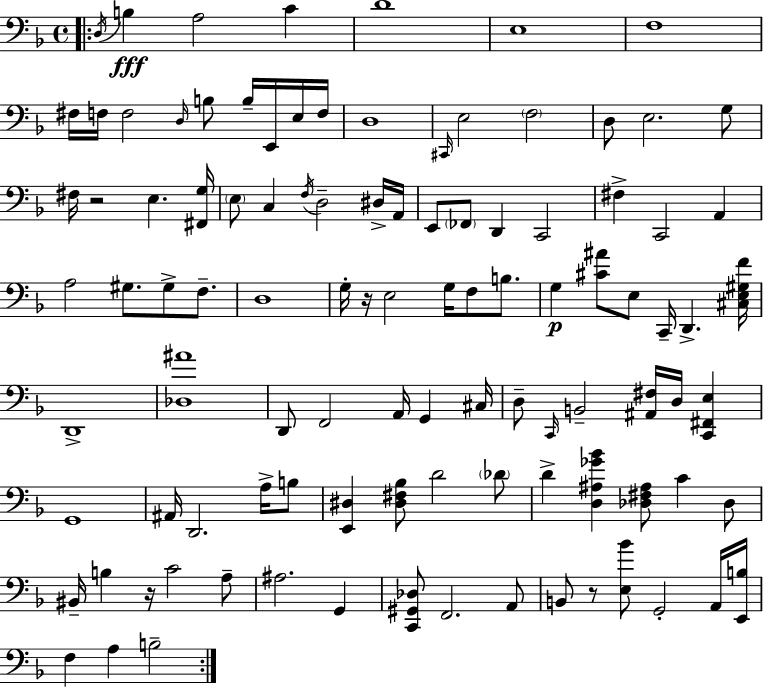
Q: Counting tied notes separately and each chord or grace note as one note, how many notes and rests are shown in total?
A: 103